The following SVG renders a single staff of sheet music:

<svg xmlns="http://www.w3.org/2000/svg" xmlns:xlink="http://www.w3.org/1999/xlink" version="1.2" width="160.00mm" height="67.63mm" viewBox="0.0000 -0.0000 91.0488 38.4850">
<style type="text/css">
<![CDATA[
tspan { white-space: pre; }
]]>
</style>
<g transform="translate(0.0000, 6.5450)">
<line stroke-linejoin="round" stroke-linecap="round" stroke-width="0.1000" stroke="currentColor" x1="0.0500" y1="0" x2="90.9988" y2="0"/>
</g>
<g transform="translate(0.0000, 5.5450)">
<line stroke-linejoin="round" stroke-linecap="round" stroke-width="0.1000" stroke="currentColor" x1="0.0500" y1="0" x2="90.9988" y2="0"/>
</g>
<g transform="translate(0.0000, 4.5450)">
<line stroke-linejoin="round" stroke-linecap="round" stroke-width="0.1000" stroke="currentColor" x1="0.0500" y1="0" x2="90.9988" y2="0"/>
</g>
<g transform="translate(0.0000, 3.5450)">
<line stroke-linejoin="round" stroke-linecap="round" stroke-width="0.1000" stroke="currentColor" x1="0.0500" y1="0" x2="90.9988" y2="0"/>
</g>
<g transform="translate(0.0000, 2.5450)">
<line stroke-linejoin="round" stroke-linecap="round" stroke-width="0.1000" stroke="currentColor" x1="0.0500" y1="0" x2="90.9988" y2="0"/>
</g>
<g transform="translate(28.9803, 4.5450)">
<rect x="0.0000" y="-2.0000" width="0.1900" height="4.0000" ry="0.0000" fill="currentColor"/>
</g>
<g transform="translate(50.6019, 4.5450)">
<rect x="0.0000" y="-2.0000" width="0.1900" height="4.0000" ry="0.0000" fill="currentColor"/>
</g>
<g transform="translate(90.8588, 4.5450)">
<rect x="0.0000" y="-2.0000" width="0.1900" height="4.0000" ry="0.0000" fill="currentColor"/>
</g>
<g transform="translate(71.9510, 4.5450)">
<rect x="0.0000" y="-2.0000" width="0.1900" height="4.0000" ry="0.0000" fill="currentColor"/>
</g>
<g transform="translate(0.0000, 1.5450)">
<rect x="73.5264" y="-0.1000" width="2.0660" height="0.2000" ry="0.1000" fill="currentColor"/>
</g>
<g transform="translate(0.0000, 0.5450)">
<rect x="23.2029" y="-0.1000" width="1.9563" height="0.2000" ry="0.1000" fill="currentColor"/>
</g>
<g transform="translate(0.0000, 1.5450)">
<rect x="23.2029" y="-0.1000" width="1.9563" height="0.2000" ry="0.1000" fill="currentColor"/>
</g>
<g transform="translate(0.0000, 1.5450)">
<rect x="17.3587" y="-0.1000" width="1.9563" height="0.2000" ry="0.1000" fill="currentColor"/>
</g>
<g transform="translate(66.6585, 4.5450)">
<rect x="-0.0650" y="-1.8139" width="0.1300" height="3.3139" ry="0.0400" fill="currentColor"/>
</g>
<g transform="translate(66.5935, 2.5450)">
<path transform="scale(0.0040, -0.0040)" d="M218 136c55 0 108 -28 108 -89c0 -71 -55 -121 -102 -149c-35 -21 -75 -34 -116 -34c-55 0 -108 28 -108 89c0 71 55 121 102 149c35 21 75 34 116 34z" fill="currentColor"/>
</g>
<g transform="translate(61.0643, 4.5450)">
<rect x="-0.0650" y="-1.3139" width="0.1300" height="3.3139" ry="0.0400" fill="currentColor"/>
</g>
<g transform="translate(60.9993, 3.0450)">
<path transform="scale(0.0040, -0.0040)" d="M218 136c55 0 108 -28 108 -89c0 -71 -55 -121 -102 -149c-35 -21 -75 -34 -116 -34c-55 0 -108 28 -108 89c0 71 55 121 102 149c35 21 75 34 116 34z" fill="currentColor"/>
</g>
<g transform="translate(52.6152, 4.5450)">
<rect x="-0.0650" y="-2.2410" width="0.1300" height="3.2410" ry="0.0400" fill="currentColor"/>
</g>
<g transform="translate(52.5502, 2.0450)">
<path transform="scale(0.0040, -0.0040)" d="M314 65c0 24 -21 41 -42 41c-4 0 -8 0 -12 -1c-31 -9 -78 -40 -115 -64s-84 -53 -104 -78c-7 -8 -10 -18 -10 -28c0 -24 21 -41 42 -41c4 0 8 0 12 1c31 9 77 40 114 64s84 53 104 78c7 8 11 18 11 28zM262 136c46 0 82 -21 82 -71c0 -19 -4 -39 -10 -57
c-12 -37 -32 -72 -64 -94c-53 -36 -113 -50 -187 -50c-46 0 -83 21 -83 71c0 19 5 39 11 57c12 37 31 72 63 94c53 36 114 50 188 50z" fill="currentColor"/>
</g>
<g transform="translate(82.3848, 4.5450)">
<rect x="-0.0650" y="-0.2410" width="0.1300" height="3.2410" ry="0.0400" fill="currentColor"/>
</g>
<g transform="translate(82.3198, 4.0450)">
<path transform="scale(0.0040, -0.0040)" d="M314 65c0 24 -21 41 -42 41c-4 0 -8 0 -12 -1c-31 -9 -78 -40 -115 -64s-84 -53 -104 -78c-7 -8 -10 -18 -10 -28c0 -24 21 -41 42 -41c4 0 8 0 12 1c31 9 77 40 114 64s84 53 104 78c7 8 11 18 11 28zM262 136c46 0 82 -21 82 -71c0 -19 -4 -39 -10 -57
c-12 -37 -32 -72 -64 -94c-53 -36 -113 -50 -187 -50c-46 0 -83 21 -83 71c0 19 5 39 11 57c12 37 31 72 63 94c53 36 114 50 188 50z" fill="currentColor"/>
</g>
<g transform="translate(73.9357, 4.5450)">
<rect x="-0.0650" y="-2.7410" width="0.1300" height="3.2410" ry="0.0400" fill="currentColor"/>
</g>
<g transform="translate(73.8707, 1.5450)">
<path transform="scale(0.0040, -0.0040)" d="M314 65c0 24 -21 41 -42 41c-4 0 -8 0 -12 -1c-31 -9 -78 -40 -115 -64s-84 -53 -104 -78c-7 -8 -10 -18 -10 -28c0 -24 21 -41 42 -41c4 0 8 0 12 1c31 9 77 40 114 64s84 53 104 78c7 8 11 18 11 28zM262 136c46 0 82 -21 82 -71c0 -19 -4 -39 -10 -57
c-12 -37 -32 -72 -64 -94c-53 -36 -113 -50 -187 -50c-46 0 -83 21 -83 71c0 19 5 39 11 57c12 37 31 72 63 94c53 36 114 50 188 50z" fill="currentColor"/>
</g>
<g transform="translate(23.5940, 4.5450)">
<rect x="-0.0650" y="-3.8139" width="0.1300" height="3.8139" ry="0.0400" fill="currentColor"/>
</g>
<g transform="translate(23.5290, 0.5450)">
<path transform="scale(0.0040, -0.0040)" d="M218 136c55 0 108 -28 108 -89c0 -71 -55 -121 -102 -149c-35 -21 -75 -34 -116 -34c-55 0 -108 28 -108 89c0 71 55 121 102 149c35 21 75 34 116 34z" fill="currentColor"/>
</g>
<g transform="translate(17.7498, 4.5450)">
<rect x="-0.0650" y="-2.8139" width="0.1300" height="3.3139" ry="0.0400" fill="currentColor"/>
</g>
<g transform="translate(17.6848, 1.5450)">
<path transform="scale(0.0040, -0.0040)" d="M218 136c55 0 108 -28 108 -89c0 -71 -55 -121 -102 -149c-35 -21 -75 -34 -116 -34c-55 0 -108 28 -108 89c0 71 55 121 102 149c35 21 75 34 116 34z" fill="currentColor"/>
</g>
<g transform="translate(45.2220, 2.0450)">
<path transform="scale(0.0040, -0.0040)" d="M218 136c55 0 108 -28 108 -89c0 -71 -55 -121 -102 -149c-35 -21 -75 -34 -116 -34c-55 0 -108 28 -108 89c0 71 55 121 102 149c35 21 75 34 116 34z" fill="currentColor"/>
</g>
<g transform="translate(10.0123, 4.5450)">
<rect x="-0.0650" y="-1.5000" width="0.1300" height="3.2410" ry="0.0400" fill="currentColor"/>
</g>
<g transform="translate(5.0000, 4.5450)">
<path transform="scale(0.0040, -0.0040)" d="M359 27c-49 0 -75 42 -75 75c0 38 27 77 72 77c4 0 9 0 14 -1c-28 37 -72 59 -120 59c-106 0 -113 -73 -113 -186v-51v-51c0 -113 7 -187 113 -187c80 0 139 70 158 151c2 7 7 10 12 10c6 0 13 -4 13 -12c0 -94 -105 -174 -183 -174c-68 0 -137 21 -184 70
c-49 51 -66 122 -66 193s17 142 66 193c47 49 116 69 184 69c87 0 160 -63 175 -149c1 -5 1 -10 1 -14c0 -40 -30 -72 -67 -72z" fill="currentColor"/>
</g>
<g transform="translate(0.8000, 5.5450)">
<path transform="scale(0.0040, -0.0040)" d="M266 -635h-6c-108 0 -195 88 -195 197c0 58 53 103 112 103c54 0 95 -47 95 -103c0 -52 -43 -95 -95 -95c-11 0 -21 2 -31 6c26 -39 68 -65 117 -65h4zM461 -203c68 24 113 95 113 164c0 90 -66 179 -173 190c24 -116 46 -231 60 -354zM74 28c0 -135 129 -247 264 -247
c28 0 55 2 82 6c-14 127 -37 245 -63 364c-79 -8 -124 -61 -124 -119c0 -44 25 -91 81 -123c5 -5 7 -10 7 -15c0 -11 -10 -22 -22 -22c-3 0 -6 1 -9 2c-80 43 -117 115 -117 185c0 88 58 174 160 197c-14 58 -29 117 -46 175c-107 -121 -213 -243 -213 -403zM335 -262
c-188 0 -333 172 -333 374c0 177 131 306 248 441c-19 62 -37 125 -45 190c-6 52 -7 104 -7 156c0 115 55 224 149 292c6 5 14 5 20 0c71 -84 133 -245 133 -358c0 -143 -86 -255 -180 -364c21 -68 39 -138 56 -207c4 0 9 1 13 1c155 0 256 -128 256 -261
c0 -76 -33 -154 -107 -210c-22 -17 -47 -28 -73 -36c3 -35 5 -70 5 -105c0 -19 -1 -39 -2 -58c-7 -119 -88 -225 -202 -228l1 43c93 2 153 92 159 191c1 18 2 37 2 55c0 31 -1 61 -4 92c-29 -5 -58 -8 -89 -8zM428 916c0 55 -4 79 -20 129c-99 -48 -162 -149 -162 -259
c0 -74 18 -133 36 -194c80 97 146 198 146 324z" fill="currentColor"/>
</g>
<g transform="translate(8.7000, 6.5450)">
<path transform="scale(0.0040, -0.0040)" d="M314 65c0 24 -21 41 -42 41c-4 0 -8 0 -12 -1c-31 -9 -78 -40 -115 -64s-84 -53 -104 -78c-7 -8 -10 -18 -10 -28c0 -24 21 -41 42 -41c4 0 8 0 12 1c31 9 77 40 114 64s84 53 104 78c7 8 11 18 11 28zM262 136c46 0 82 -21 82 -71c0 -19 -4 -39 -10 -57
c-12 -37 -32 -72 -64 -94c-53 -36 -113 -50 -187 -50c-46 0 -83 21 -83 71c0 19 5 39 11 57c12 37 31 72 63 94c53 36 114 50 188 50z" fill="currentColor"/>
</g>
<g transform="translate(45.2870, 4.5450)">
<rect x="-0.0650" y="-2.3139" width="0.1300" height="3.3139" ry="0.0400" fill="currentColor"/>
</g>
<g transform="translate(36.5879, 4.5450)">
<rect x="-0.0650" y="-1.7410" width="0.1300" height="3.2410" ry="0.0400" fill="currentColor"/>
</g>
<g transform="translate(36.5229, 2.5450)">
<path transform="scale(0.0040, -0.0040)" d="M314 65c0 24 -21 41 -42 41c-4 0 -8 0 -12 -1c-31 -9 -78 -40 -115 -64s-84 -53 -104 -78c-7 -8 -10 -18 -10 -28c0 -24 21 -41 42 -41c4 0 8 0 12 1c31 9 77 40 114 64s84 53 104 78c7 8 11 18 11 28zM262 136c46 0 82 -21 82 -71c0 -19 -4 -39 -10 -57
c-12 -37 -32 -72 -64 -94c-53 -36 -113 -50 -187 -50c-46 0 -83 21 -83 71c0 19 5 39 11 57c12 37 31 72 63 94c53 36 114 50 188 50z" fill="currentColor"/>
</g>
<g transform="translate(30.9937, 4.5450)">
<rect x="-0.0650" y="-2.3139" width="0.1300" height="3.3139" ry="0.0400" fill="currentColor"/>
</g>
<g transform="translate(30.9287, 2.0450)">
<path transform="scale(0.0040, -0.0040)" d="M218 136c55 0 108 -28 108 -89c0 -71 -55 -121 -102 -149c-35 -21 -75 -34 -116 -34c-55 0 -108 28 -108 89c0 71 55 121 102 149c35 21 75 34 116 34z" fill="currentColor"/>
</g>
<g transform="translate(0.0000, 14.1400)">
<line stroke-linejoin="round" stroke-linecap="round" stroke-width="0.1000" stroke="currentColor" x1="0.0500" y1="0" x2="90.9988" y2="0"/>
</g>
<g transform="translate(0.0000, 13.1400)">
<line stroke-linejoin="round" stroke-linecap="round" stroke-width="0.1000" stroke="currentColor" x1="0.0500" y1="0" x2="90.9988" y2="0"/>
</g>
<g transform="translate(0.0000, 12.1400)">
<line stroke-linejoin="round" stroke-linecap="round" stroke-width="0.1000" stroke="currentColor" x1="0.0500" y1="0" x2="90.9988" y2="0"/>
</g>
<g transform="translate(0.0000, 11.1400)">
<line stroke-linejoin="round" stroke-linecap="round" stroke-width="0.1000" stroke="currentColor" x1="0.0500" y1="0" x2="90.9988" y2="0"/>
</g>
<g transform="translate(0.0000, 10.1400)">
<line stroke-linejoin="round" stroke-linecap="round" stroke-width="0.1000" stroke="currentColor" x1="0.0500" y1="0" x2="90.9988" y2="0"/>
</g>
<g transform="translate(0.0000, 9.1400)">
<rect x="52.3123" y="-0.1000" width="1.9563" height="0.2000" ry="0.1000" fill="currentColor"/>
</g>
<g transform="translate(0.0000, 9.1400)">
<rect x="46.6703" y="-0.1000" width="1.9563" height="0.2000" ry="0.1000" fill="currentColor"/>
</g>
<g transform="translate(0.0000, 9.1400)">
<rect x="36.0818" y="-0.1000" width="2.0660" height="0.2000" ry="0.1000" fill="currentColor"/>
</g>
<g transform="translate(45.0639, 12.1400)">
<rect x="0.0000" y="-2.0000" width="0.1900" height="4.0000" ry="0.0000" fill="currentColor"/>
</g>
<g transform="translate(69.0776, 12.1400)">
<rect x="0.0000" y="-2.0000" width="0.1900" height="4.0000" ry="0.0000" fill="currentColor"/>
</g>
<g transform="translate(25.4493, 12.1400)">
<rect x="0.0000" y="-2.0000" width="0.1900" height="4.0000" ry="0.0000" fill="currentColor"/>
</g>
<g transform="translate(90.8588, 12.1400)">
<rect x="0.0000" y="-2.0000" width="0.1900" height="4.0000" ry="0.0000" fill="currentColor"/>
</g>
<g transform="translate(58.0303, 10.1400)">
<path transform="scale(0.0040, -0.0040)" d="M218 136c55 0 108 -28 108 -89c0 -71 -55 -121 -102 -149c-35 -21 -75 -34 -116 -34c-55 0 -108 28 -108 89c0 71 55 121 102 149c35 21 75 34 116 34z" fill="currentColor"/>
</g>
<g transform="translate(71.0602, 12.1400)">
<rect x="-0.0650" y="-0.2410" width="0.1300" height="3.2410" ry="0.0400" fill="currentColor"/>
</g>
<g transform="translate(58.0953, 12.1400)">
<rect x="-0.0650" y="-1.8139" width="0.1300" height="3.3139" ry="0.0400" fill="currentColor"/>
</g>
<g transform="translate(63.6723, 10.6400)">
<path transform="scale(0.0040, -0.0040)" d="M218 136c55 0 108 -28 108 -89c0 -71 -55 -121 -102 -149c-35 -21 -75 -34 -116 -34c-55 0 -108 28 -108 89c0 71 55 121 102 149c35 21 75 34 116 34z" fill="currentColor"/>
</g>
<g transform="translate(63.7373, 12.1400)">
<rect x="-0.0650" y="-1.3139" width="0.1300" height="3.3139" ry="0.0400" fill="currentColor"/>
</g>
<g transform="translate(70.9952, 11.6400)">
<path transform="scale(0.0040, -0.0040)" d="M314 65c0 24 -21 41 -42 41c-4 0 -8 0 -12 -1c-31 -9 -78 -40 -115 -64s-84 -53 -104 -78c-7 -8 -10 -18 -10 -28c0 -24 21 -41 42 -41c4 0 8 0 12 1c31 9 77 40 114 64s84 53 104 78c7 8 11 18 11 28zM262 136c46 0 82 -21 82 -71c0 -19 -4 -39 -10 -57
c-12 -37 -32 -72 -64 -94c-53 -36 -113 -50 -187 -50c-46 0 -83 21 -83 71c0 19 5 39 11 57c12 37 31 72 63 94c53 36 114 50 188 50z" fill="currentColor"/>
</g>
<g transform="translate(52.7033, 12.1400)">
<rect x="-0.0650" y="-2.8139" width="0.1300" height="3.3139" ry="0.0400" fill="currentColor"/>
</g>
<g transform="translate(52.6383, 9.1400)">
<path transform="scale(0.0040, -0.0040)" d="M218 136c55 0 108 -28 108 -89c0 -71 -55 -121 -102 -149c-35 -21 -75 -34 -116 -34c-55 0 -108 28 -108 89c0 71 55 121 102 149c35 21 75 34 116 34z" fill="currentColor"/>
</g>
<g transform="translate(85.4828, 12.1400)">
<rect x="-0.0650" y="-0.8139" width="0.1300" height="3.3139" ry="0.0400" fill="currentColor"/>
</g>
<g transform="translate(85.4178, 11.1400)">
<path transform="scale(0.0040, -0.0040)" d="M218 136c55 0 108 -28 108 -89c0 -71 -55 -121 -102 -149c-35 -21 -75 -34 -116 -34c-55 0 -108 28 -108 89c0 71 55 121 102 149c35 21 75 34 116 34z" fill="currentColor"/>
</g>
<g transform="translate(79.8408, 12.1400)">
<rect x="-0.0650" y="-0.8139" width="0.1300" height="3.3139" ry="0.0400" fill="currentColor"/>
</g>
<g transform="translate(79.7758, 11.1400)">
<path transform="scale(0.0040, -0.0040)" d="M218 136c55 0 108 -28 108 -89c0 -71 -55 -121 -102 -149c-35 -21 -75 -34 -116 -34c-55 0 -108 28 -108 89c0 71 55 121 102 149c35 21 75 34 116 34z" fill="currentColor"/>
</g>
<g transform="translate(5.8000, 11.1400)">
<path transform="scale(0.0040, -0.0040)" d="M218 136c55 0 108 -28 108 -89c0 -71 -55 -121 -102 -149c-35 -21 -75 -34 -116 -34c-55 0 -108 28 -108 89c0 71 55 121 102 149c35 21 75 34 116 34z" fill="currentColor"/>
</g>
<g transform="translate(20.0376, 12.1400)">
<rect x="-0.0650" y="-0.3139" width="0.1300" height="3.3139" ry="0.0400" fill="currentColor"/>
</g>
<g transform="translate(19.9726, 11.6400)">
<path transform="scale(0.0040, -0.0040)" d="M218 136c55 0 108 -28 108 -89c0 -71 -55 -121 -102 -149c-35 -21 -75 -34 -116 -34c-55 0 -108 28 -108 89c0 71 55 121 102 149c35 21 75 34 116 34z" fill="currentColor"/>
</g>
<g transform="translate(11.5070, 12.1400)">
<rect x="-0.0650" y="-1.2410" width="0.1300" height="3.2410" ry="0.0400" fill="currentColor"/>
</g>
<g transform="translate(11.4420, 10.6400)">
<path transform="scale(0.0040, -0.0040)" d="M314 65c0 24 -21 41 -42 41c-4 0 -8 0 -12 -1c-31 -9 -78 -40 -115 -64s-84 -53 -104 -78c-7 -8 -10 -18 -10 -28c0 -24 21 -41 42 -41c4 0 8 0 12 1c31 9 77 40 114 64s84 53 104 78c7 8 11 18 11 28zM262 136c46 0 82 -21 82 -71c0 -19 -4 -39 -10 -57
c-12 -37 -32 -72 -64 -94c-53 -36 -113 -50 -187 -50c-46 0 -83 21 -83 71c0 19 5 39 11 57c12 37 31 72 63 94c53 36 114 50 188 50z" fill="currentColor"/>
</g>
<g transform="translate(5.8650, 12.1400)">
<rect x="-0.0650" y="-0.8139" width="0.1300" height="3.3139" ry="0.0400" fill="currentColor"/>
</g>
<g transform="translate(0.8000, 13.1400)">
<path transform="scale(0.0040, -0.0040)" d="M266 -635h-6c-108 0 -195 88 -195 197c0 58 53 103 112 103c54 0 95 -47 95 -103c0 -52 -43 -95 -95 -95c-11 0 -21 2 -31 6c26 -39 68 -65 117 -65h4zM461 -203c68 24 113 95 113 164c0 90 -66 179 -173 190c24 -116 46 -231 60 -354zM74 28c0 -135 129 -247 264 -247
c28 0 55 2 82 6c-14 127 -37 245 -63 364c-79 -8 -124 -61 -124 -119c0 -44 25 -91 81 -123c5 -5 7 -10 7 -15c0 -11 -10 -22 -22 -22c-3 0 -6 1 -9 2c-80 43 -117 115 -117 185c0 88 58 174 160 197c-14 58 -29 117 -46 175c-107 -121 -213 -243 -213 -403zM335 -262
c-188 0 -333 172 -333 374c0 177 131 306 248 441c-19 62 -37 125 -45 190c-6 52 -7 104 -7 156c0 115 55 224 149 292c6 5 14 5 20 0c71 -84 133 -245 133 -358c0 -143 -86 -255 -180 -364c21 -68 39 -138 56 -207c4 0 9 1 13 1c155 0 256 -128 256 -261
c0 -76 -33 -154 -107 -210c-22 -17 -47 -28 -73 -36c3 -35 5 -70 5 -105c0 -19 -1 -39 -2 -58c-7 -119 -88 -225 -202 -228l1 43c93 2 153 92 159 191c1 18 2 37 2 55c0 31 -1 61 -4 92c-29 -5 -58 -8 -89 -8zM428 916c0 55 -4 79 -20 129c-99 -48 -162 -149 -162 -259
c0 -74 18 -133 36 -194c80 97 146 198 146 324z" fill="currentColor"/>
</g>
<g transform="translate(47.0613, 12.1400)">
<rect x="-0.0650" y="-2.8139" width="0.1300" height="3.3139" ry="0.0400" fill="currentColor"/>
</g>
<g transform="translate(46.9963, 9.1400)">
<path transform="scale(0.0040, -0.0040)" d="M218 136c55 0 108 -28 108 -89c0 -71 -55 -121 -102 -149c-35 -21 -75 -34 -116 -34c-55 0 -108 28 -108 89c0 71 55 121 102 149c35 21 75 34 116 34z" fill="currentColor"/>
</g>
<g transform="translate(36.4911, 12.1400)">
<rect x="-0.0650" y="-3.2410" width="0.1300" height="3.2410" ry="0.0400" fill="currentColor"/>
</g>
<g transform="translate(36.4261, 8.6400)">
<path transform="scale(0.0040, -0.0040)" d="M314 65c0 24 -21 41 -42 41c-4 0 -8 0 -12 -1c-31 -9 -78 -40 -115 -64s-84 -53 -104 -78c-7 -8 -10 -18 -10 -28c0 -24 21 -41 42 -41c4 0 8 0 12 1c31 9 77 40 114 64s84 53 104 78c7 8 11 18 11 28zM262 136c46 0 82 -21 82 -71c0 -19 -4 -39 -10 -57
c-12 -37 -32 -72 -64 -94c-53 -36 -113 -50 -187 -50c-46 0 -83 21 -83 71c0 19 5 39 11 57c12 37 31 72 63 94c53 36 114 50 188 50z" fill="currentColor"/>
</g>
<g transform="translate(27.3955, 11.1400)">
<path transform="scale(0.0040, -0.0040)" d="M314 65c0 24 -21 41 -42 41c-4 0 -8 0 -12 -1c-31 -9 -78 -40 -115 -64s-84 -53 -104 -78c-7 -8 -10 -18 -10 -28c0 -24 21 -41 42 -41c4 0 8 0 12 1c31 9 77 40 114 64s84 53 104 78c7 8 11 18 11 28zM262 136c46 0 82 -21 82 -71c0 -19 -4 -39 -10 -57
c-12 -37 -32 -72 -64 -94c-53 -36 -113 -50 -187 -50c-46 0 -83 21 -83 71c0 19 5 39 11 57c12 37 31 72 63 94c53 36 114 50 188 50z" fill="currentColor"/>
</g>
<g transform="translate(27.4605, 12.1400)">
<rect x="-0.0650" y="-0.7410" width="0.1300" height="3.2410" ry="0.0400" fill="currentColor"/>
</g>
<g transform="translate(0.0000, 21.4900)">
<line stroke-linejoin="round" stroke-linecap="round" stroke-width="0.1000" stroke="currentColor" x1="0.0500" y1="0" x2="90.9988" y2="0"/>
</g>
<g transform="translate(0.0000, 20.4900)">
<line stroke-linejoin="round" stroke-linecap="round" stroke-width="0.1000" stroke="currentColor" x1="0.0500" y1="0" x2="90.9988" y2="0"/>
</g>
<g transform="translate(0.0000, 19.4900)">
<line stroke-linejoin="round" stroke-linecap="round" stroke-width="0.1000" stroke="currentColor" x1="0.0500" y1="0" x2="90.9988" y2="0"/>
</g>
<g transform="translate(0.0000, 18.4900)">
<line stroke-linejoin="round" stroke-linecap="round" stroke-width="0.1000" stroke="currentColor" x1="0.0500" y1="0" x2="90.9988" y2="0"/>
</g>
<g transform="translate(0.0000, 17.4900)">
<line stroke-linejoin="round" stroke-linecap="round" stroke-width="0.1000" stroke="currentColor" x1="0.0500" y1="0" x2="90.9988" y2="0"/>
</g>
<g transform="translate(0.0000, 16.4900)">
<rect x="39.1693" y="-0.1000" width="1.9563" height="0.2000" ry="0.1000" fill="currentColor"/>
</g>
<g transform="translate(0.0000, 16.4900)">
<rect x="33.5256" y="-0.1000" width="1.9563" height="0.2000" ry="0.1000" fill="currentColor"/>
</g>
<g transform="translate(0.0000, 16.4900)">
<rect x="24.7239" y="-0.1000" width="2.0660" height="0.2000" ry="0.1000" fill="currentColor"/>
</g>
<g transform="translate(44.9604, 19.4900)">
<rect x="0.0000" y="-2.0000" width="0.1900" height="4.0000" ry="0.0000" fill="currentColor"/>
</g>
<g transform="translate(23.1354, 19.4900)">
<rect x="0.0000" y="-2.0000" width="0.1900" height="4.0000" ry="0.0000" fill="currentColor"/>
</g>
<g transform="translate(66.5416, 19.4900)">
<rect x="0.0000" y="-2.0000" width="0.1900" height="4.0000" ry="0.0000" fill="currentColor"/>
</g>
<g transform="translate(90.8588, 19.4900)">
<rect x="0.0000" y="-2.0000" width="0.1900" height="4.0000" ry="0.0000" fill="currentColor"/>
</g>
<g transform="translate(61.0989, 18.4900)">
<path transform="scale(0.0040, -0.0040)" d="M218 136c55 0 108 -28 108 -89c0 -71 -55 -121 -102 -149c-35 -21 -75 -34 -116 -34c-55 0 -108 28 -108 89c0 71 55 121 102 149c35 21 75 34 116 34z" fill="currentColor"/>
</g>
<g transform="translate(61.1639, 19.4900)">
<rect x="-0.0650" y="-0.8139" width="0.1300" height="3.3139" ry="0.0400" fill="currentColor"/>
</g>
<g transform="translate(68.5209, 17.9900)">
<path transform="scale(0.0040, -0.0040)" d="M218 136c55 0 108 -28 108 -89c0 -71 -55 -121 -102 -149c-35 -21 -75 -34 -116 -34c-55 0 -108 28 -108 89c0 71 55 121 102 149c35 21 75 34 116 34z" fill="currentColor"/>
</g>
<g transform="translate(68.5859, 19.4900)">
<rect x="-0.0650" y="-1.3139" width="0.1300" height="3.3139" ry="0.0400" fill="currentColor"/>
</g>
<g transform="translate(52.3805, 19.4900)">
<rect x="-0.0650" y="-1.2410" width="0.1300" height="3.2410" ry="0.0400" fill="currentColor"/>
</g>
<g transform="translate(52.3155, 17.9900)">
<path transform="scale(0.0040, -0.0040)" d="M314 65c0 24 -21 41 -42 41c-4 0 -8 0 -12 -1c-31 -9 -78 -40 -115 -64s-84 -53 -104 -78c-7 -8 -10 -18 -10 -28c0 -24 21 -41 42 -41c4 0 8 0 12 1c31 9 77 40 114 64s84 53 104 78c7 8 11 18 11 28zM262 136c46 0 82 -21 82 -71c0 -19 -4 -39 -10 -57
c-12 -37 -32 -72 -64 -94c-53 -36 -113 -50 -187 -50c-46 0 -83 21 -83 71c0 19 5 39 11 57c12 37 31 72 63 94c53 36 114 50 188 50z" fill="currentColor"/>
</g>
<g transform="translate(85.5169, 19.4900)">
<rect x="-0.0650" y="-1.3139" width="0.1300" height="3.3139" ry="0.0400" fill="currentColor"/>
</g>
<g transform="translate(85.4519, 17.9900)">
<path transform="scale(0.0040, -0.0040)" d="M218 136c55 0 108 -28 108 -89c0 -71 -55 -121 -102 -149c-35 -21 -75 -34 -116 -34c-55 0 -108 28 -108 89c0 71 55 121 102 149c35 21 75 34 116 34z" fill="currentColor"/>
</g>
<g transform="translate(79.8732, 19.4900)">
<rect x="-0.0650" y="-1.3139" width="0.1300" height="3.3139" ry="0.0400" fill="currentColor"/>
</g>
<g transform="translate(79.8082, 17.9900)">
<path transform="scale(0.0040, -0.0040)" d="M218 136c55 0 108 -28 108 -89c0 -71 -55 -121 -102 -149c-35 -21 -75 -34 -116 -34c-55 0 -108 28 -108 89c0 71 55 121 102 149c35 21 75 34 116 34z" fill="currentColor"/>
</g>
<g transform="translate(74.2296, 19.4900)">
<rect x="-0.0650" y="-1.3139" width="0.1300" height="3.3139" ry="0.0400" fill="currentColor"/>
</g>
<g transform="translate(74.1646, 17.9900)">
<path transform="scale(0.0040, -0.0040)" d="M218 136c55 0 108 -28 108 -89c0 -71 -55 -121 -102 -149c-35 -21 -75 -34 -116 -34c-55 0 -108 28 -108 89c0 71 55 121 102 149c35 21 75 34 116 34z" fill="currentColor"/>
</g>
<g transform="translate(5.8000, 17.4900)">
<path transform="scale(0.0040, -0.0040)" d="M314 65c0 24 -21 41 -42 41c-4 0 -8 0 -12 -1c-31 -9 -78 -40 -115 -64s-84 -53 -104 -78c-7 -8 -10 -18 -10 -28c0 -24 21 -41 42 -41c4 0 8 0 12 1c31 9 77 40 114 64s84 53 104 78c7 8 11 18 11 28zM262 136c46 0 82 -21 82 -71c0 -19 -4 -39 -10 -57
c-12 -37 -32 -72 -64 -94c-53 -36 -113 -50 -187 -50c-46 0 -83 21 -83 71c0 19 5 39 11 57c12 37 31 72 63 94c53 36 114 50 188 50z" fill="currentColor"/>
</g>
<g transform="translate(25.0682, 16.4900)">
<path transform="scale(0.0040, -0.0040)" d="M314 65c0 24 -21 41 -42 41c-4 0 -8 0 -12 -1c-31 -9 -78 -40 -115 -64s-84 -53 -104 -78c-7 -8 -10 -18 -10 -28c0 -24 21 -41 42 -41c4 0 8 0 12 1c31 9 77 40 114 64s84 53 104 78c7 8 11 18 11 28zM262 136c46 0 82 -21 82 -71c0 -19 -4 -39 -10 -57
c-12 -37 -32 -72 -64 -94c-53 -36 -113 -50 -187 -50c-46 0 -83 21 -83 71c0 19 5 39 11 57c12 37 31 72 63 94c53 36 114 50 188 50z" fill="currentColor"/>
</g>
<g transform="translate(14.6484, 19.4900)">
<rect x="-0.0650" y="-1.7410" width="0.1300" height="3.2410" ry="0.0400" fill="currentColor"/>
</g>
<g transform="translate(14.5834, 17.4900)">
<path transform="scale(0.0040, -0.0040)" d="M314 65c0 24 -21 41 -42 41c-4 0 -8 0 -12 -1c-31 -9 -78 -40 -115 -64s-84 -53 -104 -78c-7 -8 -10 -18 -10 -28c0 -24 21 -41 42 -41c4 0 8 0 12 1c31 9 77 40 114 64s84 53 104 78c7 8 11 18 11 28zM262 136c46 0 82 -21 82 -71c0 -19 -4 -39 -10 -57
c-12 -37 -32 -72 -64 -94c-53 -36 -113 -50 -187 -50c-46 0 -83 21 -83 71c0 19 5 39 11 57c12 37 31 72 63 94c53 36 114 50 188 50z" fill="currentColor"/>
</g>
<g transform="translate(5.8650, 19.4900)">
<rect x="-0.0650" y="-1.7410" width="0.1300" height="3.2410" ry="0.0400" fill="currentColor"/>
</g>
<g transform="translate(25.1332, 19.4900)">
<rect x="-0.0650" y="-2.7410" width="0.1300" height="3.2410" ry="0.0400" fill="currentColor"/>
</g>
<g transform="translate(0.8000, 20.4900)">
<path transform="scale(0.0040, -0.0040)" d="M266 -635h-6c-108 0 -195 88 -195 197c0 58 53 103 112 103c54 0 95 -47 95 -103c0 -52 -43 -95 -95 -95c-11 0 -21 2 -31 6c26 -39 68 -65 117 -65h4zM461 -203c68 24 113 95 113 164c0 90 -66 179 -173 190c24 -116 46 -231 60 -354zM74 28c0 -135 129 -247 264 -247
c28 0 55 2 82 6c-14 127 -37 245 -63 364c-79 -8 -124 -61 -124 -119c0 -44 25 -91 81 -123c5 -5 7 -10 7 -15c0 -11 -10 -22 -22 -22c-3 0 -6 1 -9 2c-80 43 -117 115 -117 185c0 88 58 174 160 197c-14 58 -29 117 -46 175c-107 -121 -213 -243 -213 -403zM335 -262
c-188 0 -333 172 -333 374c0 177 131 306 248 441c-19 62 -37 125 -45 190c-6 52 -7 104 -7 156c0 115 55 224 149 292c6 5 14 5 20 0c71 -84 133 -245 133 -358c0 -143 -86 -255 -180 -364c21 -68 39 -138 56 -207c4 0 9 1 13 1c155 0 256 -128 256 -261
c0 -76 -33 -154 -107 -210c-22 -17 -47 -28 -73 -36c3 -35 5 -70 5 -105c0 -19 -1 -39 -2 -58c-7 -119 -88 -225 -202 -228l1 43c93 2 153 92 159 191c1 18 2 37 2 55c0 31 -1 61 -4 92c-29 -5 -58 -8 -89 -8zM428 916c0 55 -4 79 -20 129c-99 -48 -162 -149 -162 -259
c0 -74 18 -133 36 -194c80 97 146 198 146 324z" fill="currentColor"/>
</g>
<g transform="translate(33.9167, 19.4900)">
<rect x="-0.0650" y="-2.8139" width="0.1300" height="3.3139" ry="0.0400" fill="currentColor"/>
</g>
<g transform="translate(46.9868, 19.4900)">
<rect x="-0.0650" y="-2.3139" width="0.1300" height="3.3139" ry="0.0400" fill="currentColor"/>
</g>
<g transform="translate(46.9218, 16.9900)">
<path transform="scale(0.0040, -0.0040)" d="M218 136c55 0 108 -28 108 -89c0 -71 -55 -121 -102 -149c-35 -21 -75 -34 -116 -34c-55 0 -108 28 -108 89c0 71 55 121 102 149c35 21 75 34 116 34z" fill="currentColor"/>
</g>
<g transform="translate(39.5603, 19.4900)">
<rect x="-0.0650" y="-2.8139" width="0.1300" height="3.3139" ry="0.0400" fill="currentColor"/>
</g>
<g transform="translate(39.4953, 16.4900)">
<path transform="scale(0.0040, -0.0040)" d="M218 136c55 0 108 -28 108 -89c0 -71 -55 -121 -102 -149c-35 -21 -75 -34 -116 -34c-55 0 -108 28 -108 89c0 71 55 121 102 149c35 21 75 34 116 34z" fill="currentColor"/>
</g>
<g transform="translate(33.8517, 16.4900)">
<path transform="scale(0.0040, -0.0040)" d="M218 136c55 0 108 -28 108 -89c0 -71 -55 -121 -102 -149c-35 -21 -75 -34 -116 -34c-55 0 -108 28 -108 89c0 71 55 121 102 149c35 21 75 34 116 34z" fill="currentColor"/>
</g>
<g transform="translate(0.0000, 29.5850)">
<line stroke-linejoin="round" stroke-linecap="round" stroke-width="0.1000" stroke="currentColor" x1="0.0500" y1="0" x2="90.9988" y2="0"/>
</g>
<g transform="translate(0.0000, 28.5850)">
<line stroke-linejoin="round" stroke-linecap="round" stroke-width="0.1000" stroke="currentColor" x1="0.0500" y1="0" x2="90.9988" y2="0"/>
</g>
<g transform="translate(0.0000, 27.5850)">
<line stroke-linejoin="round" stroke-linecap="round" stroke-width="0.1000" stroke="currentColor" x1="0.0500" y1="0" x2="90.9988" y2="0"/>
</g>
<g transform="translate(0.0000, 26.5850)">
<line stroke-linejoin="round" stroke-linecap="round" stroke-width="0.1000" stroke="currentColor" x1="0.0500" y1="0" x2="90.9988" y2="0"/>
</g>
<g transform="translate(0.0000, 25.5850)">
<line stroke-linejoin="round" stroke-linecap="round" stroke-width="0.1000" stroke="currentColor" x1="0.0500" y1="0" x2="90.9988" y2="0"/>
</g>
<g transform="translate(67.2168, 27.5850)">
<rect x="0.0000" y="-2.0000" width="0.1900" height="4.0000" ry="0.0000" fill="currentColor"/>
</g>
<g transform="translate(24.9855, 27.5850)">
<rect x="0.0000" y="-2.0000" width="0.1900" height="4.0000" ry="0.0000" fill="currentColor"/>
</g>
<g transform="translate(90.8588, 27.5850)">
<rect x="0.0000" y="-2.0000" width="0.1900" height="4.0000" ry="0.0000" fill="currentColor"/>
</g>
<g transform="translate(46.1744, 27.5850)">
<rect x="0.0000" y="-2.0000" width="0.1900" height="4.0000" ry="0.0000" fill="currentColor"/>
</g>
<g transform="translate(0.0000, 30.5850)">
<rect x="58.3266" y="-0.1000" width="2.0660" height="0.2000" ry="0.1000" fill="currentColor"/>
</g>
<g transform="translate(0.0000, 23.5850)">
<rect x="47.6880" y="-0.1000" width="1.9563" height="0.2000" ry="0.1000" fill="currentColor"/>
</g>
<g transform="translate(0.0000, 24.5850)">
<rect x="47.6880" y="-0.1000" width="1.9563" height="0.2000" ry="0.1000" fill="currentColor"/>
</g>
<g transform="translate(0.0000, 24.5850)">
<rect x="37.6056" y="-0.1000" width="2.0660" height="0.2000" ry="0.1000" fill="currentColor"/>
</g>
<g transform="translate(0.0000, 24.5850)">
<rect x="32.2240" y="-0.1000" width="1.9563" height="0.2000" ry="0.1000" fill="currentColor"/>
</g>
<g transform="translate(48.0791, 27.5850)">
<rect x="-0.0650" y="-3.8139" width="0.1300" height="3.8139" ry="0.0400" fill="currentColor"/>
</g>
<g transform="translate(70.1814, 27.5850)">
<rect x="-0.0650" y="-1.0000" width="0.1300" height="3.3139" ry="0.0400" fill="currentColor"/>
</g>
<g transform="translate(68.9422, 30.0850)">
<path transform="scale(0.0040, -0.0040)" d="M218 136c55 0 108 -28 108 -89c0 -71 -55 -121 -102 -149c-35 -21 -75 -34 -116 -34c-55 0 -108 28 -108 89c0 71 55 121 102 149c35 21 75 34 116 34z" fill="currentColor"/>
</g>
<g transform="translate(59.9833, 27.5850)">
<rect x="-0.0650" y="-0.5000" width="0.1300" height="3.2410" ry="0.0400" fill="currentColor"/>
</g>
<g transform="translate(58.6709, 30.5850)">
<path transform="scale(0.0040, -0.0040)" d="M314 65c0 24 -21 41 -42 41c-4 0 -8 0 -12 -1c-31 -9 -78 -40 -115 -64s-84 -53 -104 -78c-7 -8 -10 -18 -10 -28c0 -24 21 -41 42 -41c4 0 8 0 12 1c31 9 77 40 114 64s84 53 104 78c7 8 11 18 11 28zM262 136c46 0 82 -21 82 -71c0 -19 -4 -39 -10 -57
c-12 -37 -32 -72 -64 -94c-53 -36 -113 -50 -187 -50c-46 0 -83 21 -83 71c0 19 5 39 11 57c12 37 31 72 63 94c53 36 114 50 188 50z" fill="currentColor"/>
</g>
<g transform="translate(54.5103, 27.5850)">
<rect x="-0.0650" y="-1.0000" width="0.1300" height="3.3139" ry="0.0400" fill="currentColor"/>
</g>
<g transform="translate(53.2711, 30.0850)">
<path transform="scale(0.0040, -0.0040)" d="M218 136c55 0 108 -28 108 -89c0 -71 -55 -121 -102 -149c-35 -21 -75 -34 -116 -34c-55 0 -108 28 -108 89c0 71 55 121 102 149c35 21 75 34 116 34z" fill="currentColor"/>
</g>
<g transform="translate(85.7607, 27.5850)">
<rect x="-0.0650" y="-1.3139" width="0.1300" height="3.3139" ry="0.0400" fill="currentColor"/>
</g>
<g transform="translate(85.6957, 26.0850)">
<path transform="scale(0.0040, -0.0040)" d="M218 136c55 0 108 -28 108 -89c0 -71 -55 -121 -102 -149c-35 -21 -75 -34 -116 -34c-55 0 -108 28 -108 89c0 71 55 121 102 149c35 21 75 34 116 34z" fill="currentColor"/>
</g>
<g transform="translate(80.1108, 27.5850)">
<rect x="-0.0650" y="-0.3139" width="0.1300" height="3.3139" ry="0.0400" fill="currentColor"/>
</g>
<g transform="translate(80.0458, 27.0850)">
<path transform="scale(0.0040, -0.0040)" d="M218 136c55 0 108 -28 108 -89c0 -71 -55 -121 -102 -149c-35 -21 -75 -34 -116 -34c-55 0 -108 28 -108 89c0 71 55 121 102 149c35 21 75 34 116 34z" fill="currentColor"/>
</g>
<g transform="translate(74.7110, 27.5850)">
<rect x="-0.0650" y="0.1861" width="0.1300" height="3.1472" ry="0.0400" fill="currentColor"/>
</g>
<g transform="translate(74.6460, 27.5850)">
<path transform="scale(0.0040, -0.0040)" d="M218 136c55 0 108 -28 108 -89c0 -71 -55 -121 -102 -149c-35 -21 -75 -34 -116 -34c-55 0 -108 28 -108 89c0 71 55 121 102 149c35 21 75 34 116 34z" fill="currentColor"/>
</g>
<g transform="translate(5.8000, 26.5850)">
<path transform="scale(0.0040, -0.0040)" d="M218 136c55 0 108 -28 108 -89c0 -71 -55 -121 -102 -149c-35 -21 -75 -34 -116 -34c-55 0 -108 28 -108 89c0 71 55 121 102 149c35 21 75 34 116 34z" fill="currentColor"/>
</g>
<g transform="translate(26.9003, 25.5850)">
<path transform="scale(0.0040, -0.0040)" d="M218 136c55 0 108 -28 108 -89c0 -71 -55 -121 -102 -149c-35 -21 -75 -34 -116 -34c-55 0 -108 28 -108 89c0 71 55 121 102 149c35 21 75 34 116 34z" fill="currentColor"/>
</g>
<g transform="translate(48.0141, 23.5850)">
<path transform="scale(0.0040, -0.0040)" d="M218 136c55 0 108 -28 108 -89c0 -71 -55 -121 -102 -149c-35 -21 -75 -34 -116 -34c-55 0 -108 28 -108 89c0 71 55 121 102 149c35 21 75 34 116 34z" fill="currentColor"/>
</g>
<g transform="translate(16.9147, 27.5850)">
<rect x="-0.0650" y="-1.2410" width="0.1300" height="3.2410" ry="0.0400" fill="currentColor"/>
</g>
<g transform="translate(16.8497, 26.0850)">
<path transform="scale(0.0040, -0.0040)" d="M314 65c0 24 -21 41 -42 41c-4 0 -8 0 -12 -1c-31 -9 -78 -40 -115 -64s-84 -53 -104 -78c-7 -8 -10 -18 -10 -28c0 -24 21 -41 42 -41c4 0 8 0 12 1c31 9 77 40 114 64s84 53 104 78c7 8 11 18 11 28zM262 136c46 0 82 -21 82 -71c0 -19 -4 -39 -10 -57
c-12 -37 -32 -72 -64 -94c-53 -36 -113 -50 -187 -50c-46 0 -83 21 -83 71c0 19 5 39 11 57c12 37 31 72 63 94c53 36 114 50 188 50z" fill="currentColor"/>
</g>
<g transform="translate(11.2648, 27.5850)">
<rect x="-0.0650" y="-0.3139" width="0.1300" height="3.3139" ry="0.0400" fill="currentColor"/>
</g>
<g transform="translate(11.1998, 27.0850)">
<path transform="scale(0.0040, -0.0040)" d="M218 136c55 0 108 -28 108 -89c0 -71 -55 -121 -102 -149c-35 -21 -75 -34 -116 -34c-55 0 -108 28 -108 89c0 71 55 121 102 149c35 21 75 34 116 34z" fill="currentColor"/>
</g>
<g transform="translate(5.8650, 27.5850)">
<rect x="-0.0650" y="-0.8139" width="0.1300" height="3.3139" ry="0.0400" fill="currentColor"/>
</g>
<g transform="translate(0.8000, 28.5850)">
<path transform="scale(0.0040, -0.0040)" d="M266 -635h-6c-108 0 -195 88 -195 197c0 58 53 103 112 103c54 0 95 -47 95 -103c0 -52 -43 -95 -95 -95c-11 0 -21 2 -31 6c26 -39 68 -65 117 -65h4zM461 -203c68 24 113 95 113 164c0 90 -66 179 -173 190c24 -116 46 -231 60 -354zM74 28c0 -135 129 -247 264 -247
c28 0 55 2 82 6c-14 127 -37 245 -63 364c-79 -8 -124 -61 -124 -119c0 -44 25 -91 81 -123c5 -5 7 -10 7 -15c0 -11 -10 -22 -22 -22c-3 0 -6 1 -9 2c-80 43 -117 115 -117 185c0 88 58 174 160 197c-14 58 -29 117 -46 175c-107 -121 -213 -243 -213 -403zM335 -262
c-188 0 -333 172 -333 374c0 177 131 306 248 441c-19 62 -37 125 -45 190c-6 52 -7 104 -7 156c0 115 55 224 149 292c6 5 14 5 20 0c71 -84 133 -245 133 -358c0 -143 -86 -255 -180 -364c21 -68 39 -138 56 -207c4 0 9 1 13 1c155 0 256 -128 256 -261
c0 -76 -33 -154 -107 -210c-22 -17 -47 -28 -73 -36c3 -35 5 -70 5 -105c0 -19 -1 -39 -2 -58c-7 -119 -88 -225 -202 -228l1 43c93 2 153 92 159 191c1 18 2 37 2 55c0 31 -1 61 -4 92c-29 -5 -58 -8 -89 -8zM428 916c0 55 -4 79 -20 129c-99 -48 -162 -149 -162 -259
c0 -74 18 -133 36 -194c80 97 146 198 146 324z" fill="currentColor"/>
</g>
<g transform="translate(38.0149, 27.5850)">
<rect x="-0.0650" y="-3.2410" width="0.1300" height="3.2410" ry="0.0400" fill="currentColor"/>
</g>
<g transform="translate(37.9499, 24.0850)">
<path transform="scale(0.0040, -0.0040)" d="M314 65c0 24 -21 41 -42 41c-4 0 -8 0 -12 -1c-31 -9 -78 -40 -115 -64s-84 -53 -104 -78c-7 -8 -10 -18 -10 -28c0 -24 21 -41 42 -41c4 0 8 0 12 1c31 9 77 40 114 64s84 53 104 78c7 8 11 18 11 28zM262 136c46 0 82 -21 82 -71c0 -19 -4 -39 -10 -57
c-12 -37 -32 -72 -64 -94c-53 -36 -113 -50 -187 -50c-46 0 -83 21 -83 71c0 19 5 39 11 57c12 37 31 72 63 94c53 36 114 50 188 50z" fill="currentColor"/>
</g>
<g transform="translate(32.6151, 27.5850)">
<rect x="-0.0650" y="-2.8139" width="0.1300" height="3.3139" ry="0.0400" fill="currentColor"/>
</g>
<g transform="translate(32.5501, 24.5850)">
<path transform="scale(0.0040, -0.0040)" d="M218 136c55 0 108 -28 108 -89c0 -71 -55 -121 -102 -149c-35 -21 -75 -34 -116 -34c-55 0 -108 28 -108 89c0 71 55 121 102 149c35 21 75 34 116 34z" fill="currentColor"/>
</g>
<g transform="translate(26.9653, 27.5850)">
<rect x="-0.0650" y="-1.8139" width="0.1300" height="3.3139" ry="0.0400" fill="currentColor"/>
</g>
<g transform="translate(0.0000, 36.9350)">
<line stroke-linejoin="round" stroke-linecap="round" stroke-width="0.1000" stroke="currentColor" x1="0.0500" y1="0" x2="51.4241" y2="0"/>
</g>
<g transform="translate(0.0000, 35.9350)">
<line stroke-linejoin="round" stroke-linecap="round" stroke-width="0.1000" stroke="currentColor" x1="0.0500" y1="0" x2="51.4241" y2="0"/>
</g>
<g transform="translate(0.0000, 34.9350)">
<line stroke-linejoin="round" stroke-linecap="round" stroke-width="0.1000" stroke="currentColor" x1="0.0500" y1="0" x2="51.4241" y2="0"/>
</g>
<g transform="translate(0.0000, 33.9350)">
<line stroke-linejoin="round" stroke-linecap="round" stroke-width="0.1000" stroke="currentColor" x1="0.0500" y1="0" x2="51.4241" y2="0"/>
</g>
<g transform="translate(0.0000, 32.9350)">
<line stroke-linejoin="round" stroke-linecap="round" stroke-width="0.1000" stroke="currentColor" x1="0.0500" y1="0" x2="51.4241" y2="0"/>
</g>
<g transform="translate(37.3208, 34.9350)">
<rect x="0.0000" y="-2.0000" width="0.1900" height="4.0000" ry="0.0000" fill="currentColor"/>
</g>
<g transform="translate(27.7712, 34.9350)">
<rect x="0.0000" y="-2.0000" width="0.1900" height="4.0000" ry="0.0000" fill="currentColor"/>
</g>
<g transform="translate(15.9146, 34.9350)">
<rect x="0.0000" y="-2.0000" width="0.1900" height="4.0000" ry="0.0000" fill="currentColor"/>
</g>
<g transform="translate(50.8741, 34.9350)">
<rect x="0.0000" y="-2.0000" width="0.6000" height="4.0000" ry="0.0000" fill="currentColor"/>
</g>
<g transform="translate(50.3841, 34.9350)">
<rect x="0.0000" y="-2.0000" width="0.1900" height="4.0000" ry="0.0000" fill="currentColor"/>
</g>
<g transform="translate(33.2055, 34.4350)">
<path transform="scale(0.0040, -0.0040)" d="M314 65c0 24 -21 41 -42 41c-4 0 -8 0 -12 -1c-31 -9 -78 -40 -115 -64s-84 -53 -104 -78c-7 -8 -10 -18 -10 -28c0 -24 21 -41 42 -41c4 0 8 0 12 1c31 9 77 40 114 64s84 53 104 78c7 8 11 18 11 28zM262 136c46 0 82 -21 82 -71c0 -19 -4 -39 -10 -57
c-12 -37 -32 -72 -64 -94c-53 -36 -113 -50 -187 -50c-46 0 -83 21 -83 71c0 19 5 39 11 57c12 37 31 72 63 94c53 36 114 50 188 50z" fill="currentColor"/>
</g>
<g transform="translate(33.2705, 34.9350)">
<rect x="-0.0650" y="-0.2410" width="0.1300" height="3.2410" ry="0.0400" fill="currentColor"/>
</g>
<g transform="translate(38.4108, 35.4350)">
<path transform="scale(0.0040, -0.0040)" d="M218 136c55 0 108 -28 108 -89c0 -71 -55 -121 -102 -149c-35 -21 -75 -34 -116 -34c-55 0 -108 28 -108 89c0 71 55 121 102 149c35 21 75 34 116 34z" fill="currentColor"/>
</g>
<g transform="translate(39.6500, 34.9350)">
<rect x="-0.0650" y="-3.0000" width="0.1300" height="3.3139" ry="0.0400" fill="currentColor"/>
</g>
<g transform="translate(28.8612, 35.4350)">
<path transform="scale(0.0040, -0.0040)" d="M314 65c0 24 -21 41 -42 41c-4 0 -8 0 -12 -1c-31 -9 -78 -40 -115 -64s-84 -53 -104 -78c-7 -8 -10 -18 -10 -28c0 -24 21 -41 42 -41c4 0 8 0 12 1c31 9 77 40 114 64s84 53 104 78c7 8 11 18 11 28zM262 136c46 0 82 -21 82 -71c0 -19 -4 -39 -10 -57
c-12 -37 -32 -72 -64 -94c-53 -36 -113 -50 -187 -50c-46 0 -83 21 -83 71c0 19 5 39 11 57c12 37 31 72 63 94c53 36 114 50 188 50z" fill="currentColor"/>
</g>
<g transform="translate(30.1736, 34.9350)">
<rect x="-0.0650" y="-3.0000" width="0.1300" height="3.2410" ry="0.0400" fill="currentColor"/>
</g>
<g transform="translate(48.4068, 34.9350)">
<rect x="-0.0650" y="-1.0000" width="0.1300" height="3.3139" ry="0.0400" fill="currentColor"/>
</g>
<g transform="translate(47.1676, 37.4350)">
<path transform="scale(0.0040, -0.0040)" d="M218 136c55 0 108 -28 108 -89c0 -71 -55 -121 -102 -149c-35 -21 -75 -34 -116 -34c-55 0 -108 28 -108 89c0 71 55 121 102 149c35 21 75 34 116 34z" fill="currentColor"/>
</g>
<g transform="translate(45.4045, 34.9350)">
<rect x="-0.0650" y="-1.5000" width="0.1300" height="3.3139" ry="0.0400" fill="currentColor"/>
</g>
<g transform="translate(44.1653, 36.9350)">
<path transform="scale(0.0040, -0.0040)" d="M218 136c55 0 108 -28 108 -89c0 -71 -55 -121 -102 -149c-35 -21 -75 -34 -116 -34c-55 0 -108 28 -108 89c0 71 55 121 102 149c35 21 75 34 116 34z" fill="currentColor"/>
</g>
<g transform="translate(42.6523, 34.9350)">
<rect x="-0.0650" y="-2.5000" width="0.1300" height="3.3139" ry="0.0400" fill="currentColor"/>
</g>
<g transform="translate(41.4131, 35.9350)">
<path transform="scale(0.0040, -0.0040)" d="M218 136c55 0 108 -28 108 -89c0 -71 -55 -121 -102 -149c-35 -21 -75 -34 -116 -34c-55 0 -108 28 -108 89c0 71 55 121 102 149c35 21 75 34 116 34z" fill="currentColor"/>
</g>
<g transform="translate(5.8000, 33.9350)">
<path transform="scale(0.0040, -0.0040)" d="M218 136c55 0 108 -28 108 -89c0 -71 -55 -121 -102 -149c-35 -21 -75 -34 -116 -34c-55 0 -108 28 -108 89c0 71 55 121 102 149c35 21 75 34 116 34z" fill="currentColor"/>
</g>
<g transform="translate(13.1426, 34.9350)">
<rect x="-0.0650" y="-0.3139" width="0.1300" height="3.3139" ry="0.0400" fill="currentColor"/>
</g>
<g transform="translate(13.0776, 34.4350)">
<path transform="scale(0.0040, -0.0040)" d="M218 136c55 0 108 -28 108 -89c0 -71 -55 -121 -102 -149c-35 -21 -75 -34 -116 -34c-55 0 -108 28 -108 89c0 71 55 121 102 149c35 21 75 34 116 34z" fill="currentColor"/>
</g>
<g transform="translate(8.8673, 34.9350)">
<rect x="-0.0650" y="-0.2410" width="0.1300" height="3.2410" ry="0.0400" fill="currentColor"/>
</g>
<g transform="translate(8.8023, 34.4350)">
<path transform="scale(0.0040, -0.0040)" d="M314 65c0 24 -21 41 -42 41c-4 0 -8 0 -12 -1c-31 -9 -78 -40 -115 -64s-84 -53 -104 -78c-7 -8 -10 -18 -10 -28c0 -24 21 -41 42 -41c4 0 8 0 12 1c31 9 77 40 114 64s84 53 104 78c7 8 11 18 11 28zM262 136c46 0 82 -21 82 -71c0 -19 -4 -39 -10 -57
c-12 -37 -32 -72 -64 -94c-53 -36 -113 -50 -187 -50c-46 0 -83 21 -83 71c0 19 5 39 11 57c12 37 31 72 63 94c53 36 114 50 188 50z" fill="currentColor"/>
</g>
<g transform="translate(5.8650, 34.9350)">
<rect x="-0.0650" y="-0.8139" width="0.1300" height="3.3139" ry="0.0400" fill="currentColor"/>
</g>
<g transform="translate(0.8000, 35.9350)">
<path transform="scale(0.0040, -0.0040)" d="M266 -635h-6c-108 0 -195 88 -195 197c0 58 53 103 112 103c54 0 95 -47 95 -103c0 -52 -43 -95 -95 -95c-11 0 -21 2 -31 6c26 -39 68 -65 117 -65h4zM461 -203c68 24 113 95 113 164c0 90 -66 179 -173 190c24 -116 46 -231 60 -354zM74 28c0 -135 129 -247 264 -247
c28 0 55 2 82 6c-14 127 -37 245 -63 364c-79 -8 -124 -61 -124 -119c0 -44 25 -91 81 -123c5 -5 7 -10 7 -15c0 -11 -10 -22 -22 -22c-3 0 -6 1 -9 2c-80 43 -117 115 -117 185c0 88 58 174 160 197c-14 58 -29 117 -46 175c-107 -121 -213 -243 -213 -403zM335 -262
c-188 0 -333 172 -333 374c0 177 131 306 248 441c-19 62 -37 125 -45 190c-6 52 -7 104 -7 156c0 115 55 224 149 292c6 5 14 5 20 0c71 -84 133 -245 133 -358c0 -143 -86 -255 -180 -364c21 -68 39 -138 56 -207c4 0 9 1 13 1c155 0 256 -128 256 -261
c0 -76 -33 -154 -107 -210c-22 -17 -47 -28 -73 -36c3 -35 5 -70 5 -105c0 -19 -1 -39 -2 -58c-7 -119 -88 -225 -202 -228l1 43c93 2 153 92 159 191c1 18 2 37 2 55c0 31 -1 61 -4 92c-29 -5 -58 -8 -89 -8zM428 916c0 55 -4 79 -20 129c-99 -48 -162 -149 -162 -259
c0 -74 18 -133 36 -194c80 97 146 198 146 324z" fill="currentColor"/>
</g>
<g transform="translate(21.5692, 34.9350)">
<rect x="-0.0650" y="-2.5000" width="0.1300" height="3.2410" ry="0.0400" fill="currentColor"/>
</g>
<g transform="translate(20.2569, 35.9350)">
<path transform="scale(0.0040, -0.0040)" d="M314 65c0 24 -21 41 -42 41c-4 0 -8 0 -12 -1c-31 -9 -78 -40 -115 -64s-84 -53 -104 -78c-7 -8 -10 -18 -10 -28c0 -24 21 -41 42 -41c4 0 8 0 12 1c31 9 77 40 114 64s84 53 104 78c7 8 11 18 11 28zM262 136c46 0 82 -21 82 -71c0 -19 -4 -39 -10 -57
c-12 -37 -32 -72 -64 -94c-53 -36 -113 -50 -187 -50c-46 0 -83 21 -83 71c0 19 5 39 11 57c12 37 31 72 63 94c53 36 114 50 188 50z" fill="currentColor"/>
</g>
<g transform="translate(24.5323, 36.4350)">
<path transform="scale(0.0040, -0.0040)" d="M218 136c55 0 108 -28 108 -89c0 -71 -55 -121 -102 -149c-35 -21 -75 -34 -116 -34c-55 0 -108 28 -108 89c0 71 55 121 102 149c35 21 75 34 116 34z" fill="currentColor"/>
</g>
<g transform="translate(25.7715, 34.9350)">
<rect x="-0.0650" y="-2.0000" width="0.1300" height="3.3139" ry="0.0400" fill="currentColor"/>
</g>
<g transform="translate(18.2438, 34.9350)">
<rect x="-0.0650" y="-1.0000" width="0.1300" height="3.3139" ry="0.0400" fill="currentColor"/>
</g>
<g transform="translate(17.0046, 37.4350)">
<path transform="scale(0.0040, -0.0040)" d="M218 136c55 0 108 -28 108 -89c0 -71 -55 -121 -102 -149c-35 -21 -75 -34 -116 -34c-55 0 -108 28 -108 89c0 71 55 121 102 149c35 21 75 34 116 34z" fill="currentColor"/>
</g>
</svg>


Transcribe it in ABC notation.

X:1
T:
M:C
L:1/8
K:C
E4 a2 c'2 | g2 f4 g2 | g4 e2 f2 | a4 c4 |
d2 e4 c2 | d4 b4 | a2 a2 f2 e2 | c4 d2 d2 |
f4 f4 | a4 a2 a2 | g2 e4 d2 | e2 e2 e2 e2 |
d2 c2 e4 | f2 a2 b4 | c'2 D2 C4 | D2 B2 c2 e2 |
d2 c4 c2 | D2 G4 F2 | A4 c4 | A2 G2 E2 D2 |]